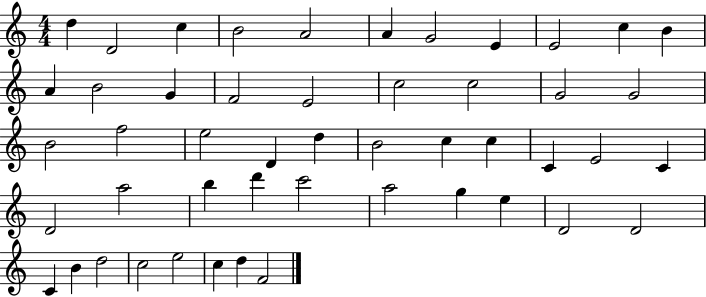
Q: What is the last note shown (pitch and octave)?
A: F4